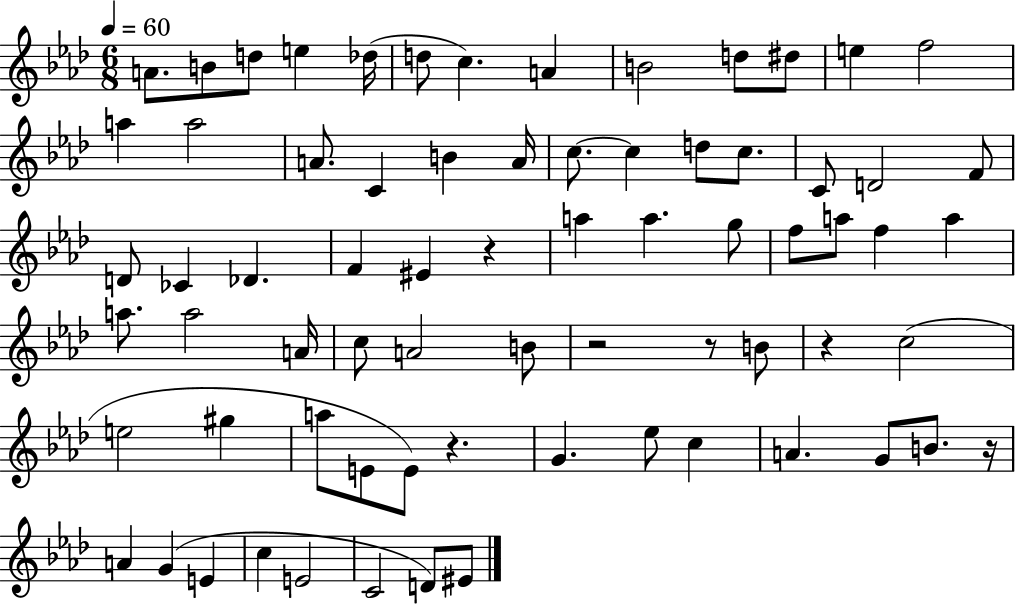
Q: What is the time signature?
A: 6/8